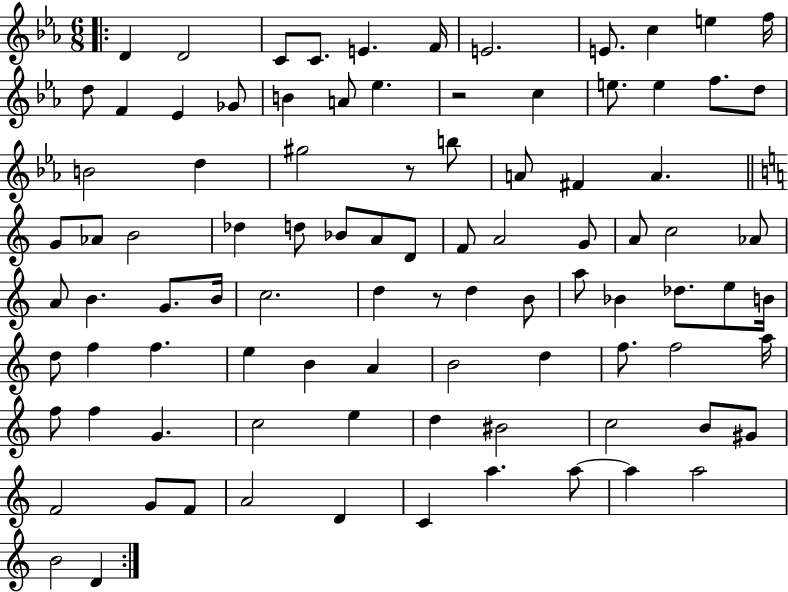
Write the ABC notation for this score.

X:1
T:
M:6/8
L:1/8
K:Eb
|: D2 D4 | C C3/2 =E3 F/2 | =E6 | =E3/2 c2 =e2 f/2 |
d F2 E2 _G | =B2 =A e3 | z4 c2 | =e3/2 =e2 f3/2 d |
=B4 d2 | ^g4 z =b | =A ^F2 =A3 ||
K:Am
G _A B4 | _d2 =d _B A =D | F A4 G | A c4 _A |
A B3 G3/2 B/2 | c6 | d2 z d2 B | a _B2 _d3/2 e =B/2 |
d f2 f3 | e2 B2 A2 | B4 d2 | f3/2 f4 a/2 |
f f2 G3 | c4 e2 | d2 ^B4 | c4 B ^G |
F4 G F | A4 D2 | C2 a3 a- | a2 a4 |
B4 D2 :|